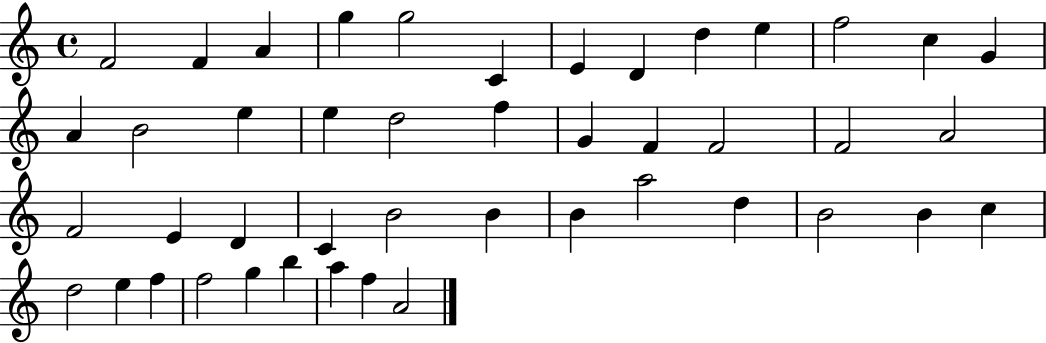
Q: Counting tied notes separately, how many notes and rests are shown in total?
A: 45